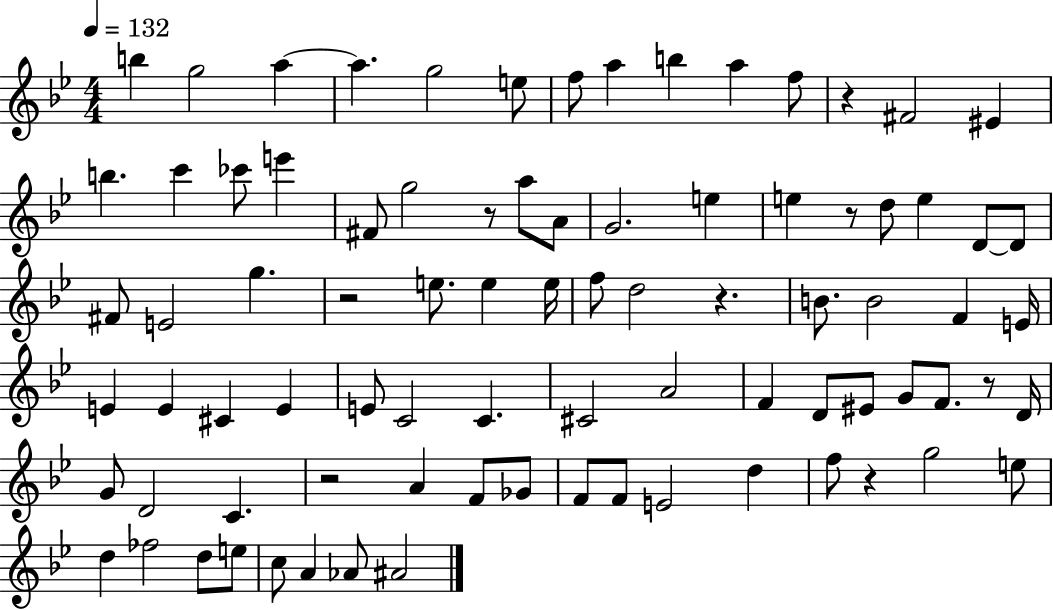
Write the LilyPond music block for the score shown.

{
  \clef treble
  \numericTimeSignature
  \time 4/4
  \key bes \major
  \tempo 4 = 132
  b''4 g''2 a''4~ | a''4. g''2 e''8 | f''8 a''4 b''4 a''4 f''8 | r4 fis'2 eis'4 | \break b''4. c'''4 ces'''8 e'''4 | fis'8 g''2 r8 a''8 a'8 | g'2. e''4 | e''4 r8 d''8 e''4 d'8~ d'8 | \break fis'8 e'2 g''4. | r2 e''8. e''4 e''16 | f''8 d''2 r4. | b'8. b'2 f'4 e'16 | \break e'4 e'4 cis'4 e'4 | e'8 c'2 c'4. | cis'2 a'2 | f'4 d'8 eis'8 g'8 f'8. r8 d'16 | \break g'8 d'2 c'4. | r2 a'4 f'8 ges'8 | f'8 f'8 e'2 d''4 | f''8 r4 g''2 e''8 | \break d''4 fes''2 d''8 e''8 | c''8 a'4 aes'8 ais'2 | \bar "|."
}